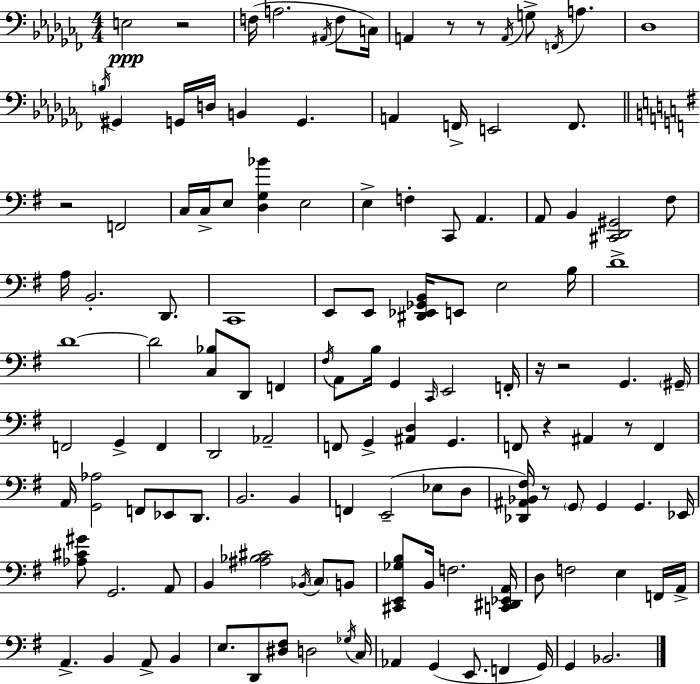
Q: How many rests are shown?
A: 9